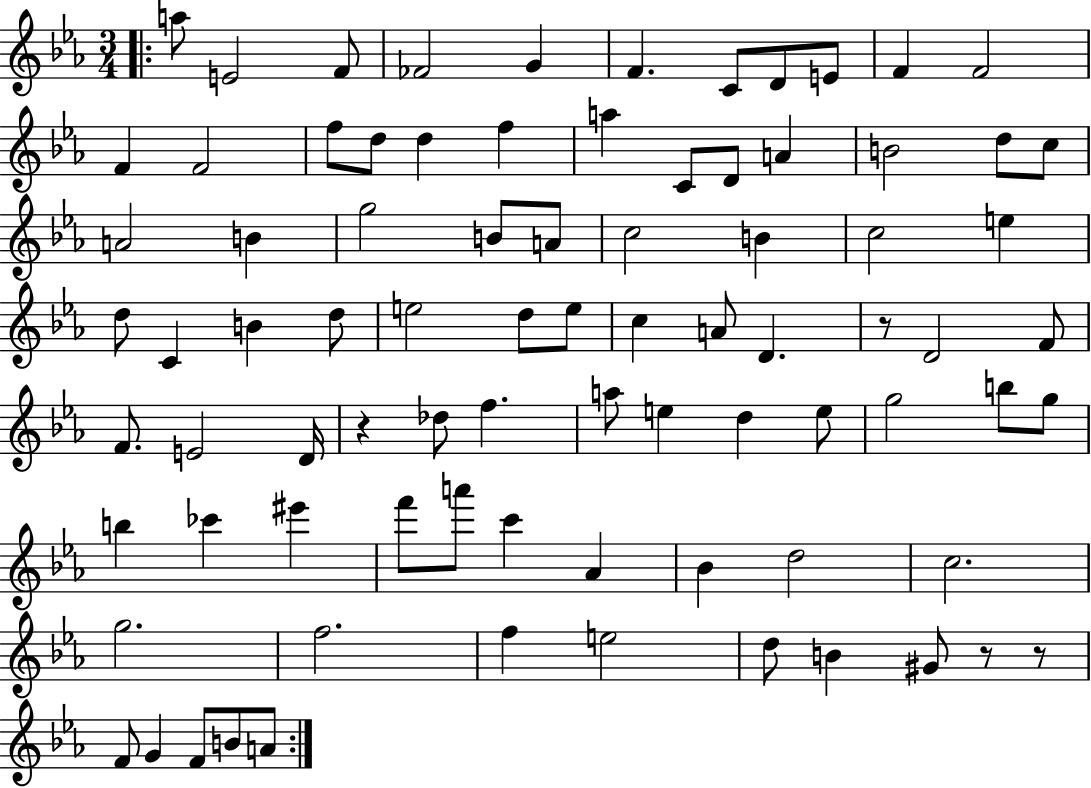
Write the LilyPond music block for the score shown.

{
  \clef treble
  \numericTimeSignature
  \time 3/4
  \key ees \major
  \repeat volta 2 { \bar ".|:" a''8 e'2 f'8 | fes'2 g'4 | f'4. c'8 d'8 e'8 | f'4 f'2 | \break f'4 f'2 | f''8 d''8 d''4 f''4 | a''4 c'8 d'8 a'4 | b'2 d''8 c''8 | \break a'2 b'4 | g''2 b'8 a'8 | c''2 b'4 | c''2 e''4 | \break d''8 c'4 b'4 d''8 | e''2 d''8 e''8 | c''4 a'8 d'4. | r8 d'2 f'8 | \break f'8. e'2 d'16 | r4 des''8 f''4. | a''8 e''4 d''4 e''8 | g''2 b''8 g''8 | \break b''4 ces'''4 eis'''4 | f'''8 a'''8 c'''4 aes'4 | bes'4 d''2 | c''2. | \break g''2. | f''2. | f''4 e''2 | d''8 b'4 gis'8 r8 r8 | \break f'8 g'4 f'8 b'8 a'8 | }
}